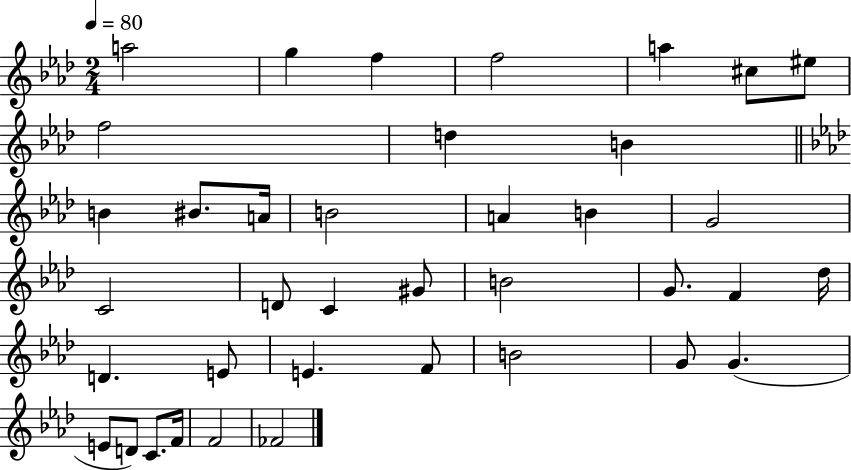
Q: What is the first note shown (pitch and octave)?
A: A5